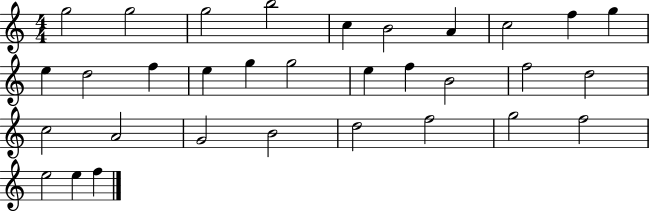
G5/h G5/h G5/h B5/h C5/q B4/h A4/q C5/h F5/q G5/q E5/q D5/h F5/q E5/q G5/q G5/h E5/q F5/q B4/h F5/h D5/h C5/h A4/h G4/h B4/h D5/h F5/h G5/h F5/h E5/h E5/q F5/q